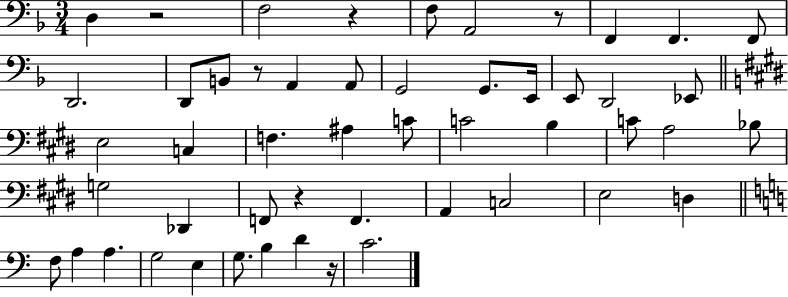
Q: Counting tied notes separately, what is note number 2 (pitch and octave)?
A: F3